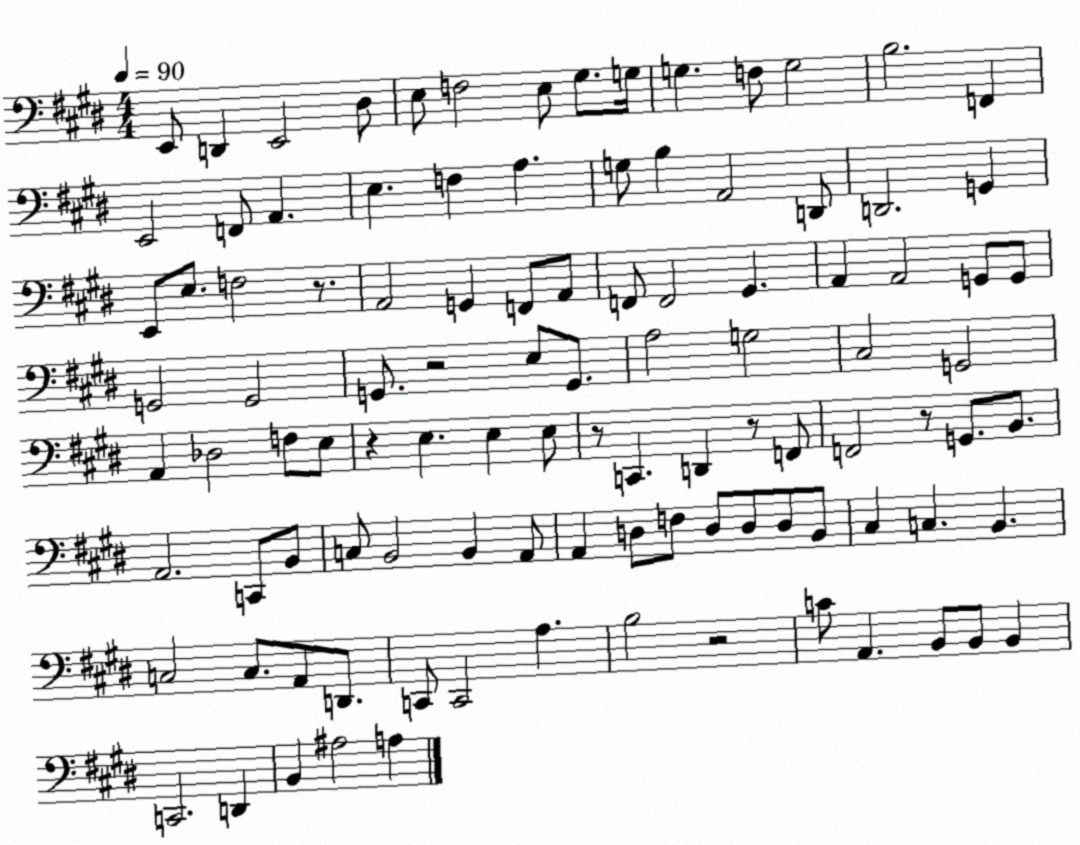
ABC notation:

X:1
T:
M:4/4
L:1/8
Q:1/4=90
K:E clef=bass
E,, =D,,2 E,,4 ^D, | E, =F,4 E, G,3/2 =G,/2 | =G,3 =F, =G,4 | B,6 =F,,2 |
E,,4 =F,, A,,3 | E,3 =F,2 A,3 | =G, B,2 A,,4 =D,, | =D,,6 =G,,2 |
E,, E,3/2 =F,4 z3/2 | A,,4 =G,,2 =F,, A,, | =F,, =F,,4 G,,3 | A,,2 A,,4 =G,, =G,, |
=G,,4 =G,,4 | =G,,3/2 z4 E, =G,,3/2 | A,4 =G,4 | C,4 =G,,4 |
A,,2 _D,4 =F, E, | z2 E,3 E,2 E, | z =C,,3 =D,,2 z =F,, | =F,,4 z =G,,3/2 B,,3/2 |
A,,6 =C,, B,, | =C, B,,4 B,,2 A,, | A,,2 =D, =F, =D, =D, =D, B,, | C,2 =C,3 B,,3 |
=C,4 =C,3/2 A,, =D,,3/2 | =C,, =C,,4 A,3 | B,4 z4 | =C A,,3 B,, B,, B,,2 |
=C,,6 =D,,2 | B,,2 ^A,4 =A,2 |]